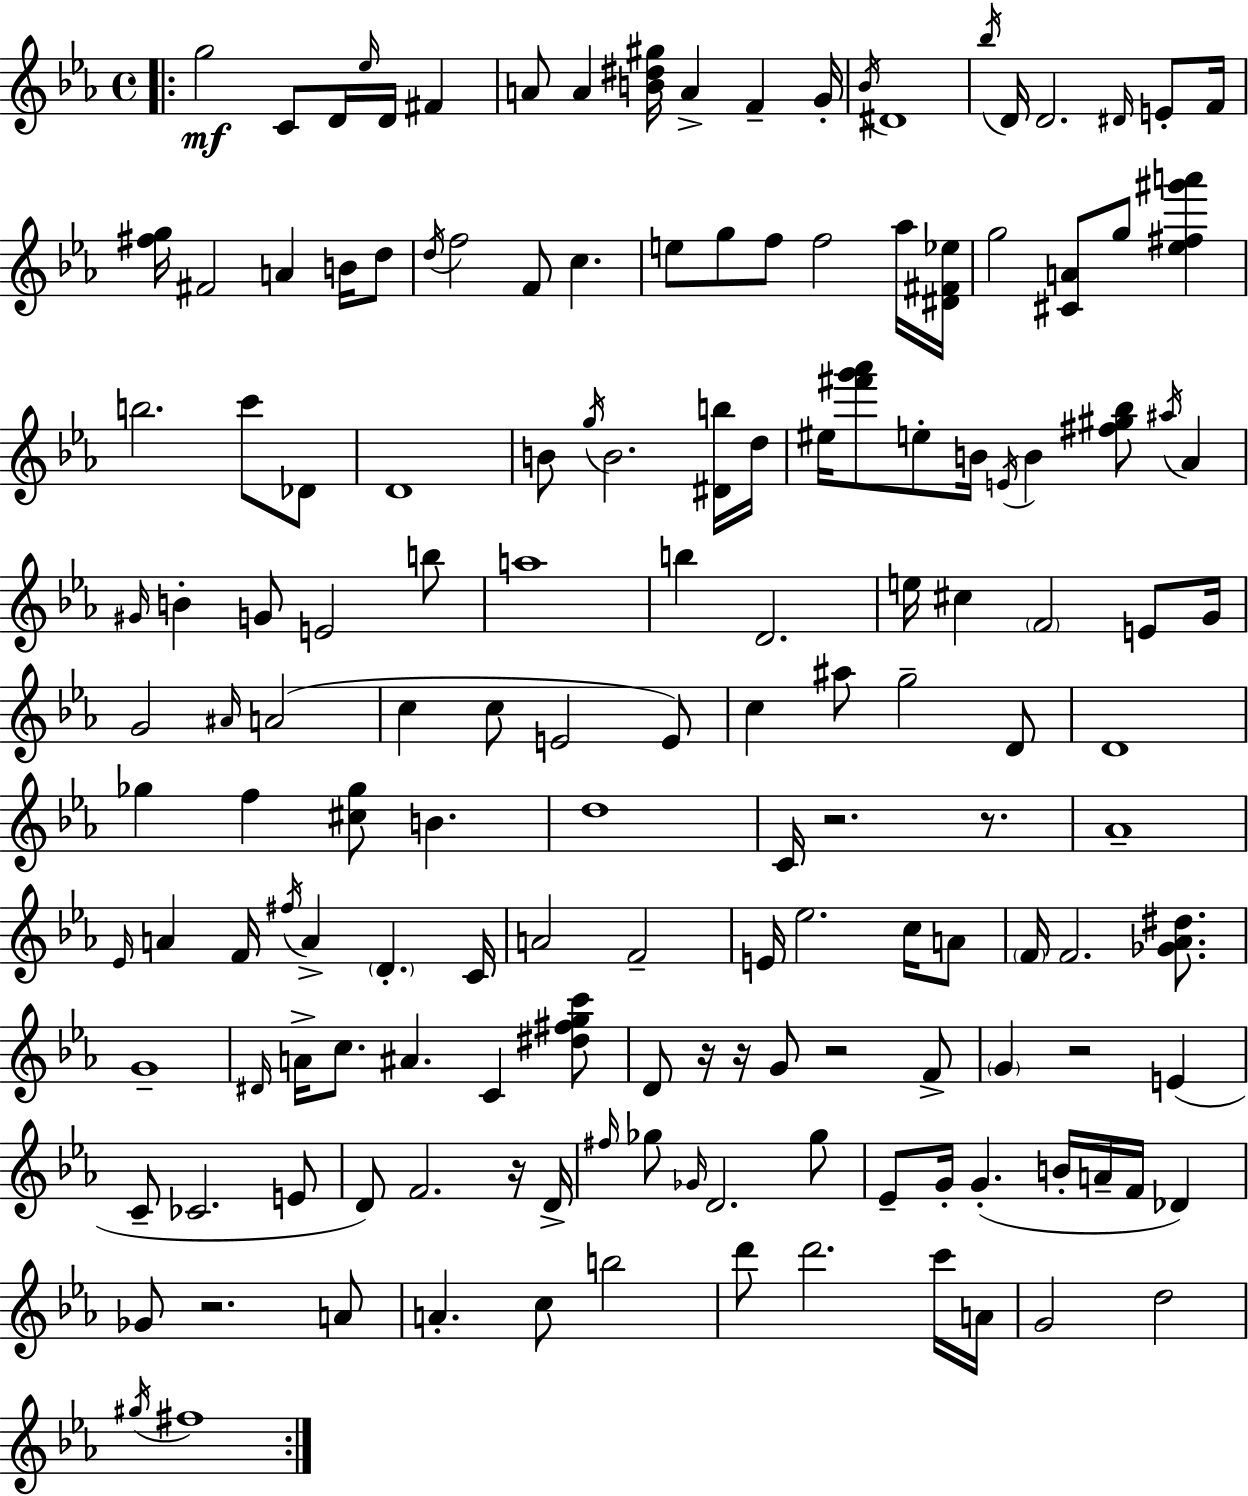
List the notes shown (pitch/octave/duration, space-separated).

G5/h C4/e D4/s {Eb5/s} D4/s F#4/q A4/e A4/q [B4,D#5,G#5]/s A4/q F4/q G4/s {Bb4/s} D#4/w {Bb5/s} D4/s D4/h. {D#4/s} E4/e F4/s [F#5,G5]/s F#4/h A4/q B4/s D5/e {D5/s} F5/h F4/e C5/q. E5/e G5/e F5/e F5/h Ab5/s [D#4,F#4,Eb5]/s G5/h [C#4,A4]/e G5/e [Eb5,F#5,G#6,A6]/q B5/h. C6/e Db4/e D4/w B4/e {G5/s} B4/h. [D#4,B5]/s D5/s E#5/s [F#6,G6,Ab6]/e E5/e B4/s {E4/s} B4/q [F#5,G#5,Bb5]/e {A#5/s} Ab4/q {G#4/s} B4/q G4/e E4/h B5/e A5/w B5/q D4/h. E5/s C#5/q F4/h E4/e G4/s G4/h {A#4/s} A4/h C5/q C5/e E4/h E4/e C5/q A#5/e G5/h D4/e D4/w Gb5/q F5/q [C#5,Gb5]/e B4/q. D5/w C4/s R/h. R/e. Ab4/w {Eb4/s} A4/q F4/s {F#5/s} A4/q D4/q. C4/s A4/h F4/h E4/s Eb5/h. C5/s A4/e F4/s F4/h. [Gb4,Ab4,D#5]/e. G4/w {D#4/s} A4/s C5/e. A#4/q. C4/q [D#5,F#5,G5,C6]/e D4/e R/s R/s G4/e R/h F4/e G4/q R/h E4/q C4/e Cb4/h. E4/e D4/e F4/h. R/s D4/s {F#5/s} Gb5/e {Gb4/s} D4/h. Gb5/e Eb4/e G4/s G4/q. B4/s A4/s F4/s Db4/q Gb4/e R/h. A4/e A4/q. C5/e B5/h D6/e D6/h. C6/s A4/s G4/h D5/h {G#5/s} F#5/w